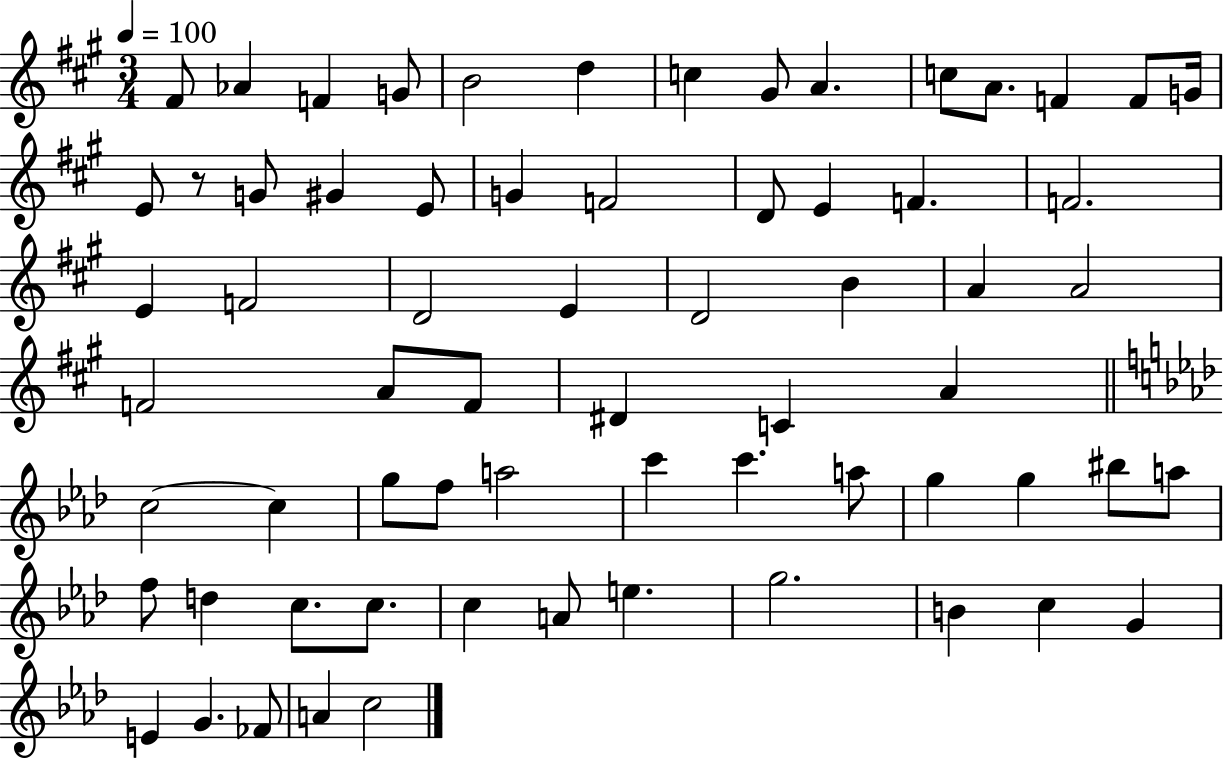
F#4/e Ab4/q F4/q G4/e B4/h D5/q C5/q G#4/e A4/q. C5/e A4/e. F4/q F4/e G4/s E4/e R/e G4/e G#4/q E4/e G4/q F4/h D4/e E4/q F4/q. F4/h. E4/q F4/h D4/h E4/q D4/h B4/q A4/q A4/h F4/h A4/e F4/e D#4/q C4/q A4/q C5/h C5/q G5/e F5/e A5/h C6/q C6/q. A5/e G5/q G5/q B#5/e A5/e F5/e D5/q C5/e. C5/e. C5/q A4/e E5/q. G5/h. B4/q C5/q G4/q E4/q G4/q. Fb4/e A4/q C5/h